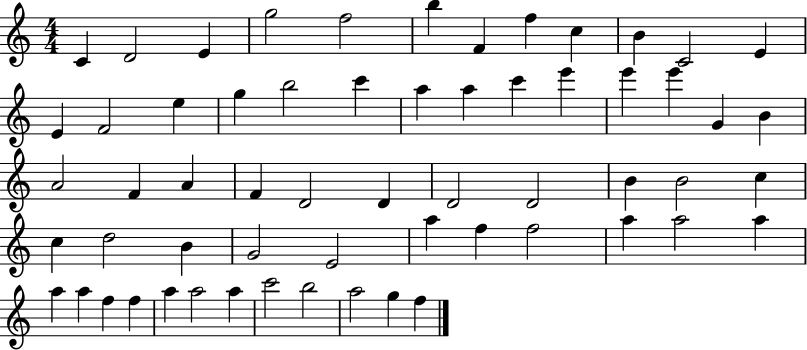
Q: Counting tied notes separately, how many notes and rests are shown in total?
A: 60